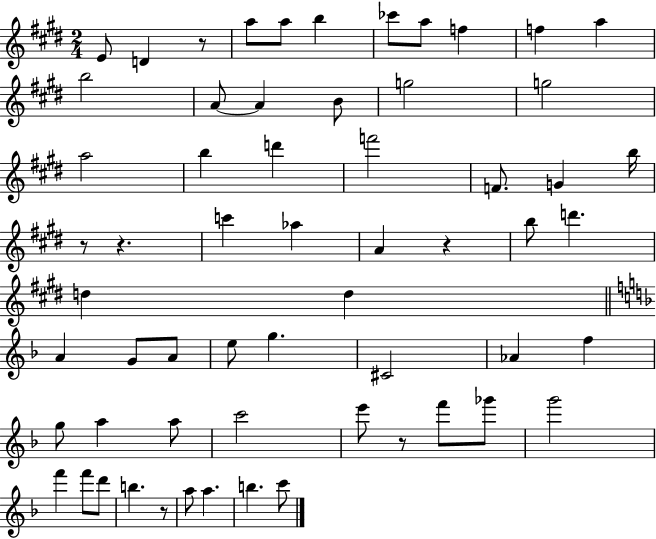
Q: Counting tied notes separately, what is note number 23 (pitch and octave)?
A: B5